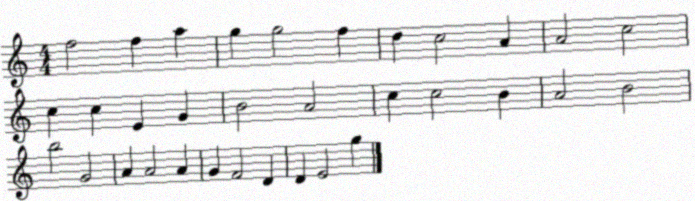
X:1
T:
M:4/4
L:1/8
K:C
f4 f2 a2 | g2 g4 f2 | d2 c4 A2 | A4 c4 |
c2 c2 E2 G2 | B4 A4 | c2 c4 B2 | A4 B4 |
b4 G4 | A2 A4 A2 | G2 F4 D2 | D2 E4 g2 |]